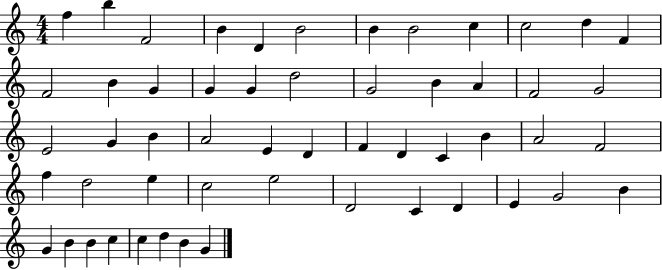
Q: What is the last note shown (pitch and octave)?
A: G4